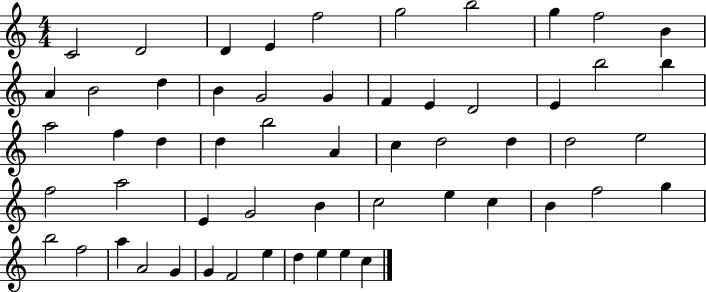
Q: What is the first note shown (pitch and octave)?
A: C4